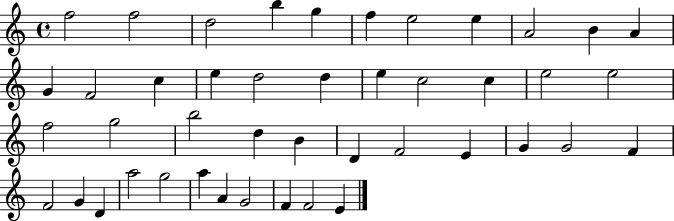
F5/h F5/h D5/h B5/q G5/q F5/q E5/h E5/q A4/h B4/q A4/q G4/q F4/h C5/q E5/q D5/h D5/q E5/q C5/h C5/q E5/h E5/h F5/h G5/h B5/h D5/q B4/q D4/q F4/h E4/q G4/q G4/h F4/q F4/h G4/q D4/q A5/h G5/h A5/q A4/q G4/h F4/q F4/h E4/q